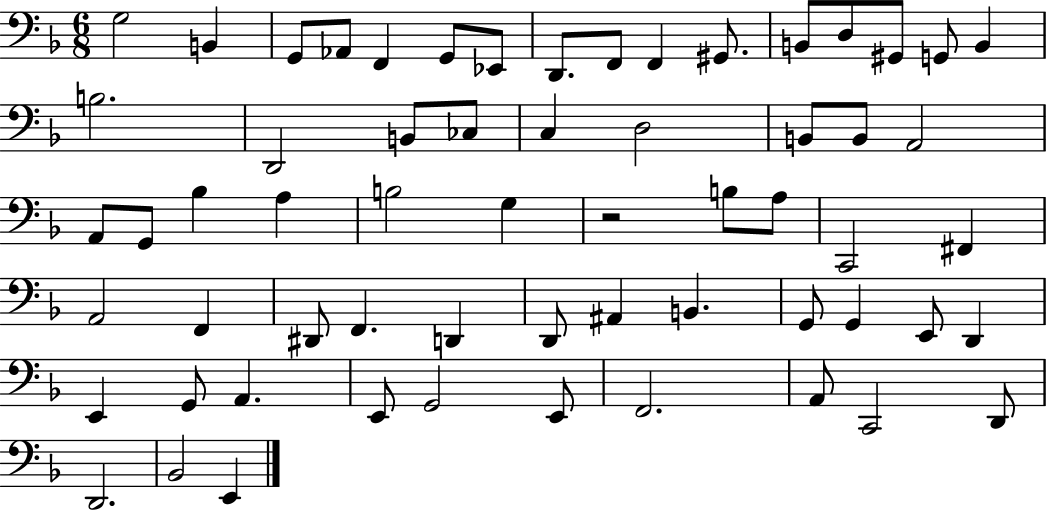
{
  \clef bass
  \numericTimeSignature
  \time 6/8
  \key f \major
  g2 b,4 | g,8 aes,8 f,4 g,8 ees,8 | d,8. f,8 f,4 gis,8. | b,8 d8 gis,8 g,8 b,4 | \break b2. | d,2 b,8 ces8 | c4 d2 | b,8 b,8 a,2 | \break a,8 g,8 bes4 a4 | b2 g4 | r2 b8 a8 | c,2 fis,4 | \break a,2 f,4 | dis,8 f,4. d,4 | d,8 ais,4 b,4. | g,8 g,4 e,8 d,4 | \break e,4 g,8 a,4. | e,8 g,2 e,8 | f,2. | a,8 c,2 d,8 | \break d,2. | bes,2 e,4 | \bar "|."
}